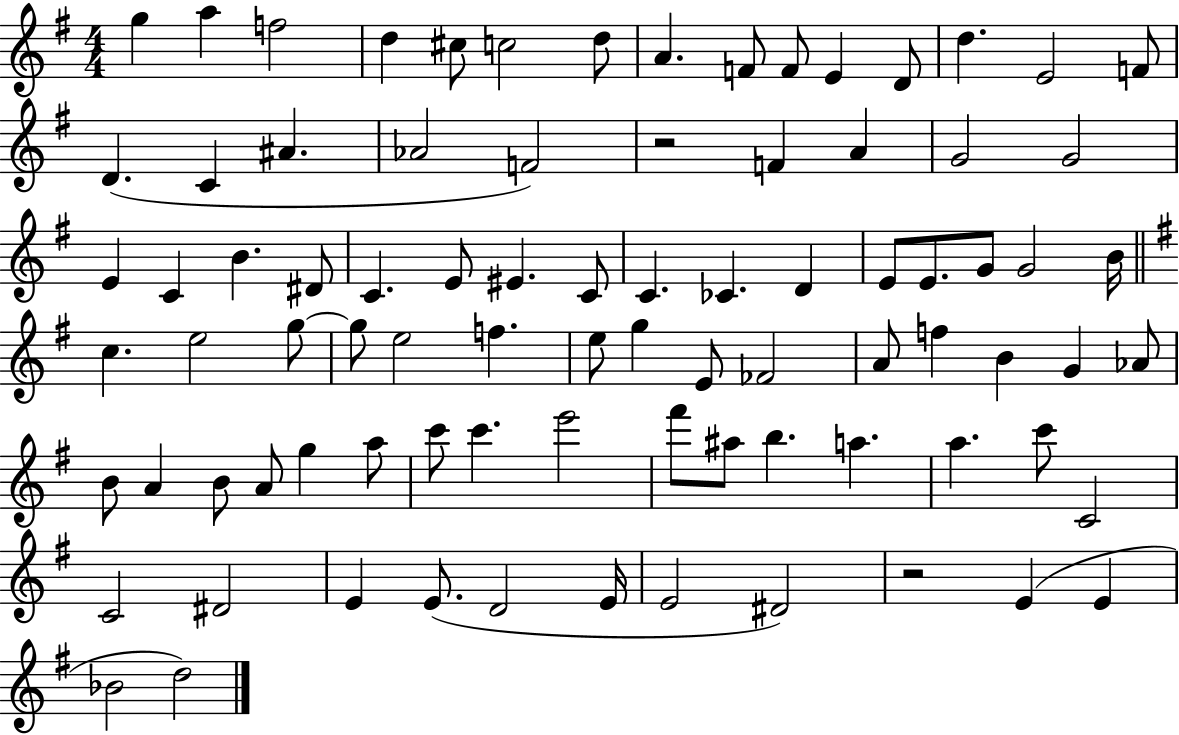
{
  \clef treble
  \numericTimeSignature
  \time 4/4
  \key g \major
  g''4 a''4 f''2 | d''4 cis''8 c''2 d''8 | a'4. f'8 f'8 e'4 d'8 | d''4. e'2 f'8 | \break d'4.( c'4 ais'4. | aes'2 f'2) | r2 f'4 a'4 | g'2 g'2 | \break e'4 c'4 b'4. dis'8 | c'4. e'8 eis'4. c'8 | c'4. ces'4. d'4 | e'8 e'8. g'8 g'2 b'16 | \break \bar "||" \break \key e \minor c''4. e''2 g''8~ | g''8 e''2 f''4. | e''8 g''4 e'8 fes'2 | a'8 f''4 b'4 g'4 aes'8 | \break b'8 a'4 b'8 a'8 g''4 a''8 | c'''8 c'''4. e'''2 | fis'''8 ais''8 b''4. a''4. | a''4. c'''8 c'2 | \break c'2 dis'2 | e'4 e'8.( d'2 e'16 | e'2 dis'2) | r2 e'4( e'4 | \break bes'2 d''2) | \bar "|."
}